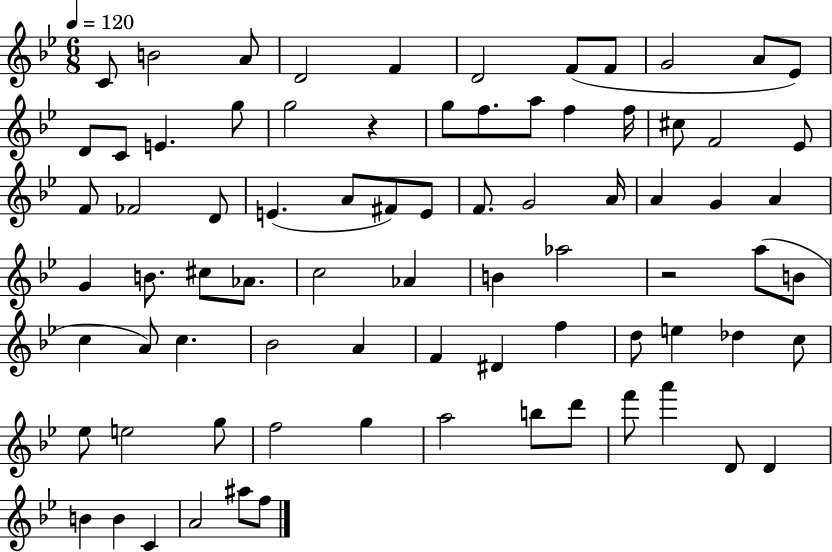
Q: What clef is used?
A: treble